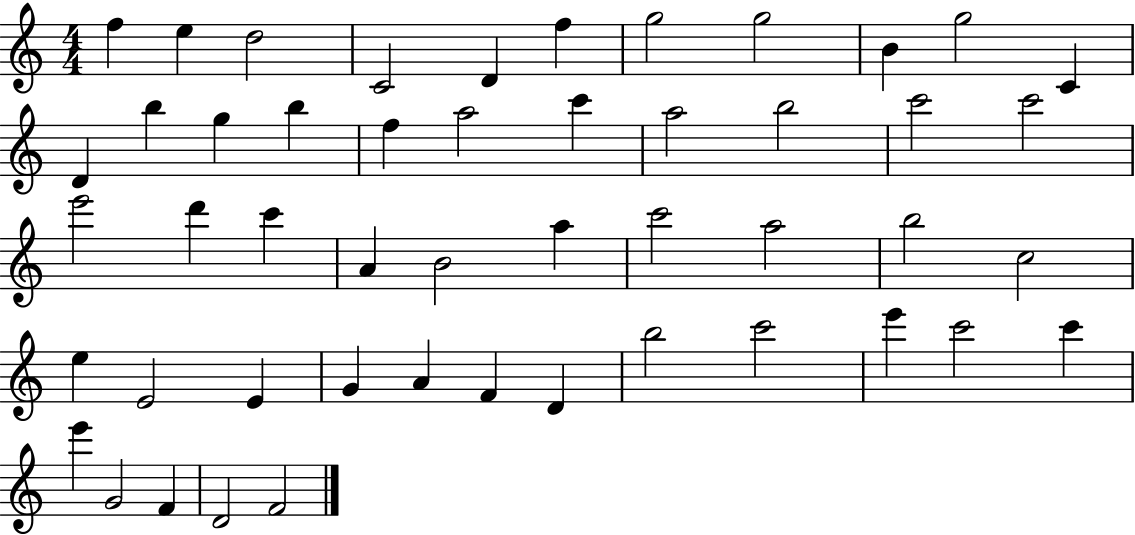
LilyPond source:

{
  \clef treble
  \numericTimeSignature
  \time 4/4
  \key c \major
  f''4 e''4 d''2 | c'2 d'4 f''4 | g''2 g''2 | b'4 g''2 c'4 | \break d'4 b''4 g''4 b''4 | f''4 a''2 c'''4 | a''2 b''2 | c'''2 c'''2 | \break e'''2 d'''4 c'''4 | a'4 b'2 a''4 | c'''2 a''2 | b''2 c''2 | \break e''4 e'2 e'4 | g'4 a'4 f'4 d'4 | b''2 c'''2 | e'''4 c'''2 c'''4 | \break e'''4 g'2 f'4 | d'2 f'2 | \bar "|."
}